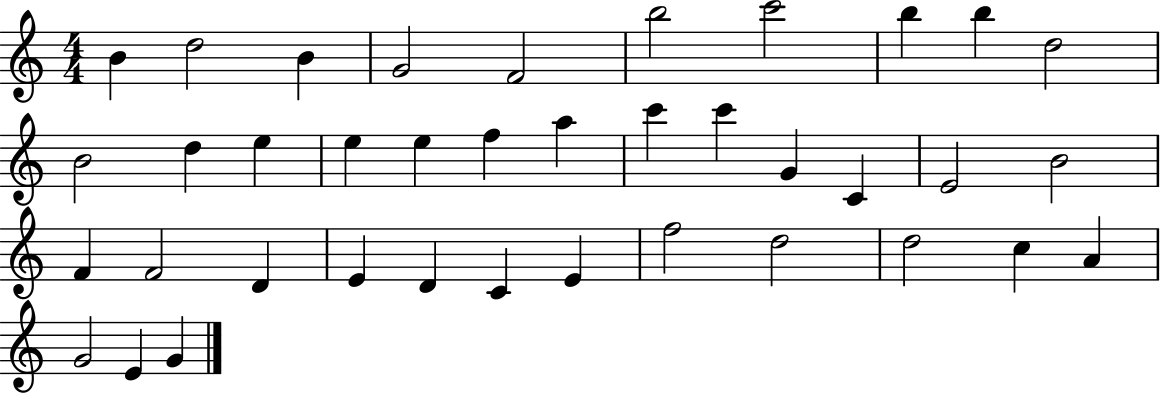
X:1
T:
M:4/4
L:1/8
K:C
B2 d4 B2 | G4 F4 | b4 c'4 | b2 b2 d4 |
B4 d2 e2 | e2 e2 f2 a2 | c'2 c'2 G2 C2 | E4 B4 |
F2 F4 D2 | E2 D2 C2 E2 | f4 d4 | d4 c2 A2 |
G4 E2 G2 |]